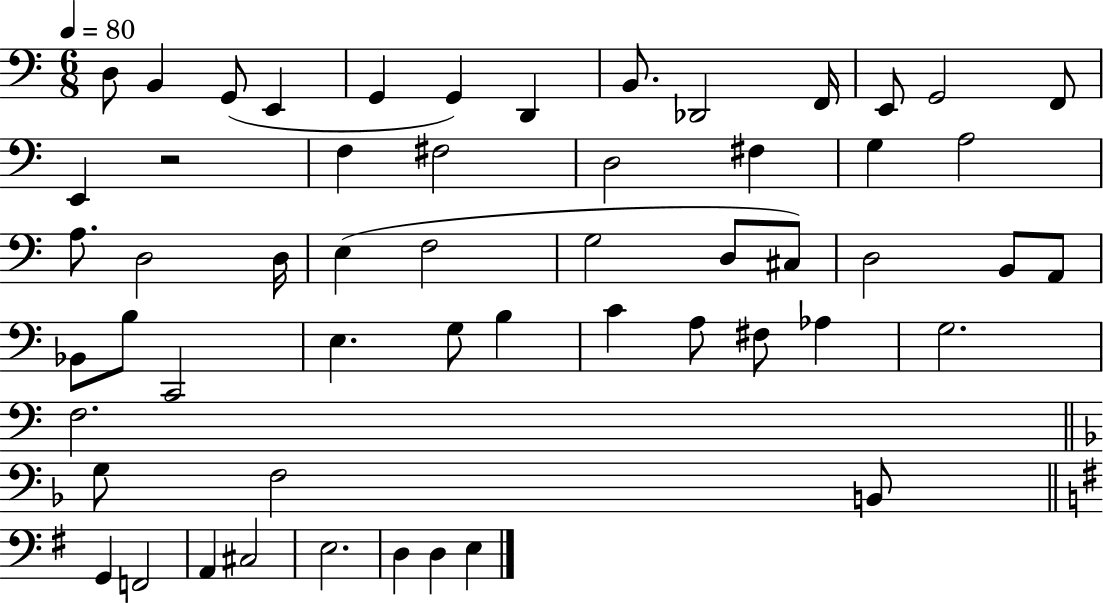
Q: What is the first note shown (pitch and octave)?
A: D3